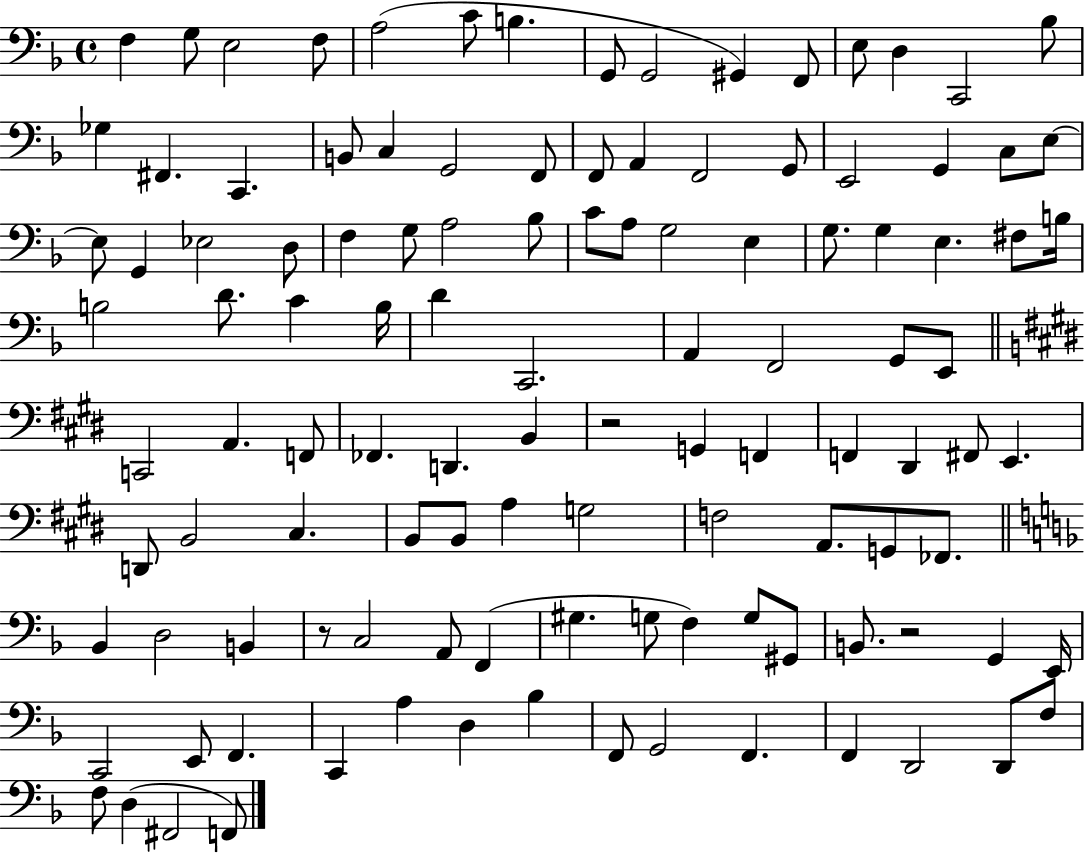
F3/q G3/e E3/h F3/e A3/h C4/e B3/q. G2/e G2/h G#2/q F2/e E3/e D3/q C2/h Bb3/e Gb3/q F#2/q. C2/q. B2/e C3/q G2/h F2/e F2/e A2/q F2/h G2/e E2/h G2/q C3/e E3/e E3/e G2/q Eb3/h D3/e F3/q G3/e A3/h Bb3/e C4/e A3/e G3/h E3/q G3/e. G3/q E3/q. F#3/e B3/s B3/h D4/e. C4/q B3/s D4/q C2/h. A2/q F2/h G2/e E2/e C2/h A2/q. F2/e Fb2/q. D2/q. B2/q R/h G2/q F2/q F2/q D#2/q F#2/e E2/q. D2/e B2/h C#3/q. B2/e B2/e A3/q G3/h F3/h A2/e. G2/e Fb2/e. Bb2/q D3/h B2/q R/e C3/h A2/e F2/q G#3/q. G3/e F3/q G3/e G#2/e B2/e. R/h G2/q E2/s C2/h E2/e F2/q. C2/q A3/q D3/q Bb3/q F2/e G2/h F2/q. F2/q D2/h D2/e F3/e F3/e D3/q F#2/h F2/e